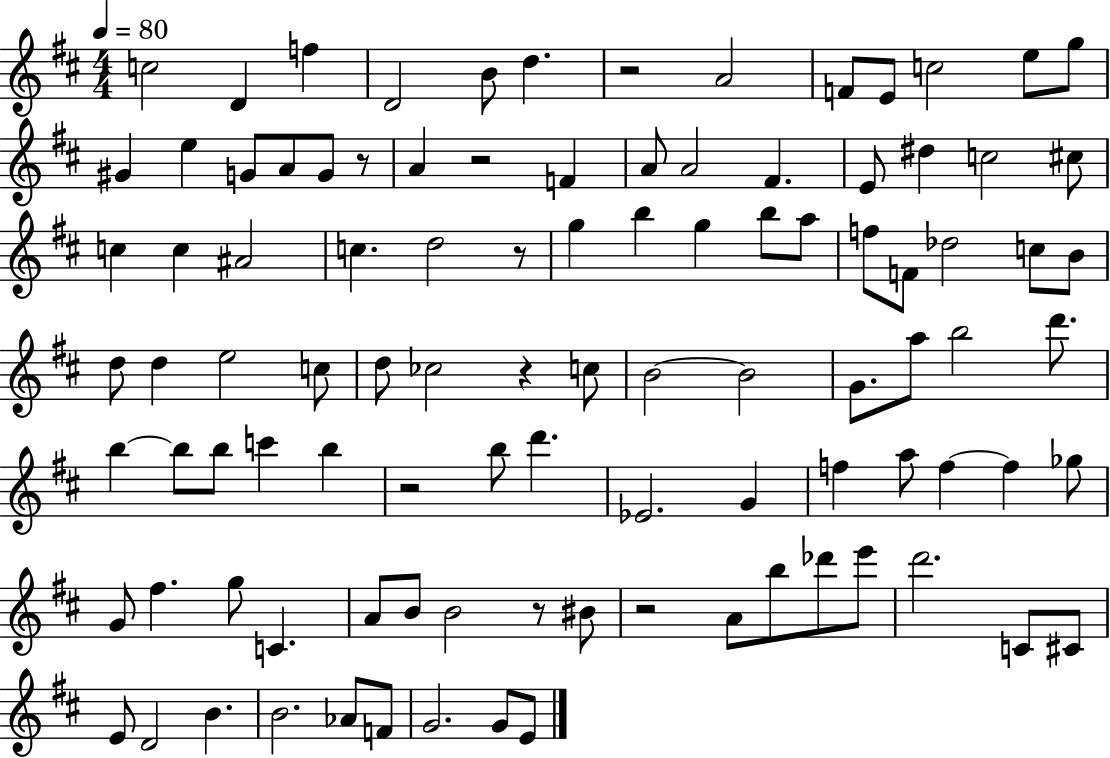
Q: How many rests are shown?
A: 8